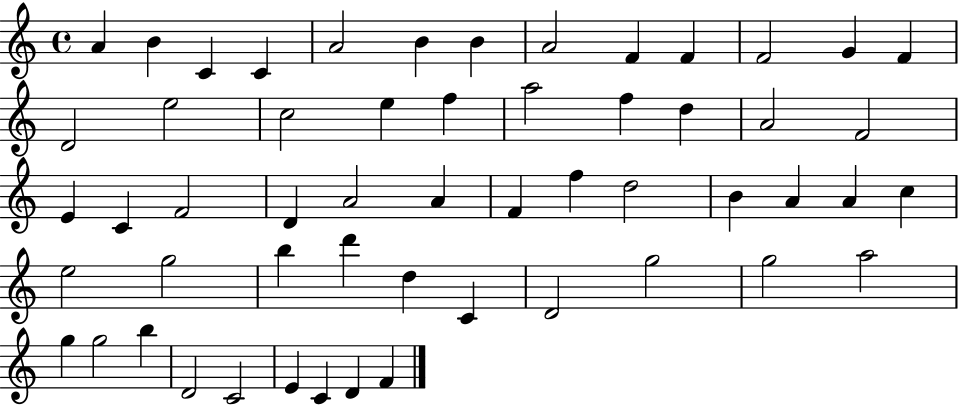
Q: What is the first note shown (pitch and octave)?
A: A4